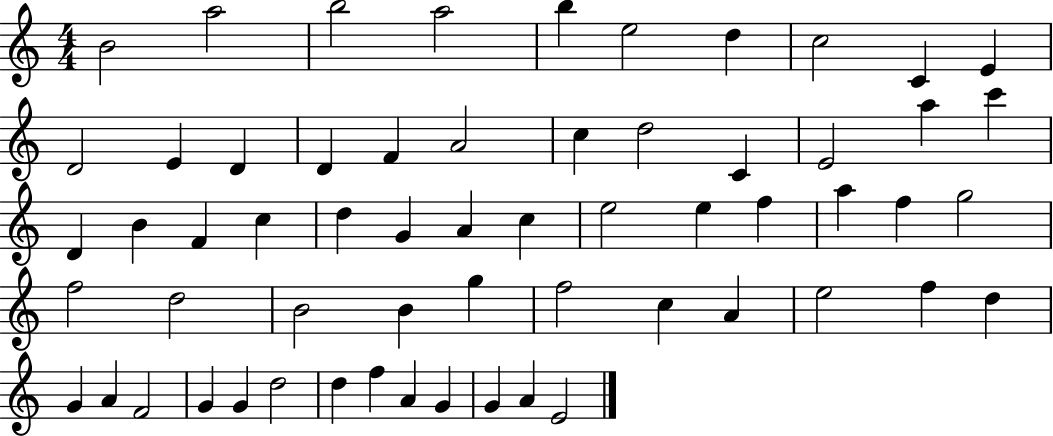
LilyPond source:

{
  \clef treble
  \numericTimeSignature
  \time 4/4
  \key c \major
  b'2 a''2 | b''2 a''2 | b''4 e''2 d''4 | c''2 c'4 e'4 | \break d'2 e'4 d'4 | d'4 f'4 a'2 | c''4 d''2 c'4 | e'2 a''4 c'''4 | \break d'4 b'4 f'4 c''4 | d''4 g'4 a'4 c''4 | e''2 e''4 f''4 | a''4 f''4 g''2 | \break f''2 d''2 | b'2 b'4 g''4 | f''2 c''4 a'4 | e''2 f''4 d''4 | \break g'4 a'4 f'2 | g'4 g'4 d''2 | d''4 f''4 a'4 g'4 | g'4 a'4 e'2 | \break \bar "|."
}